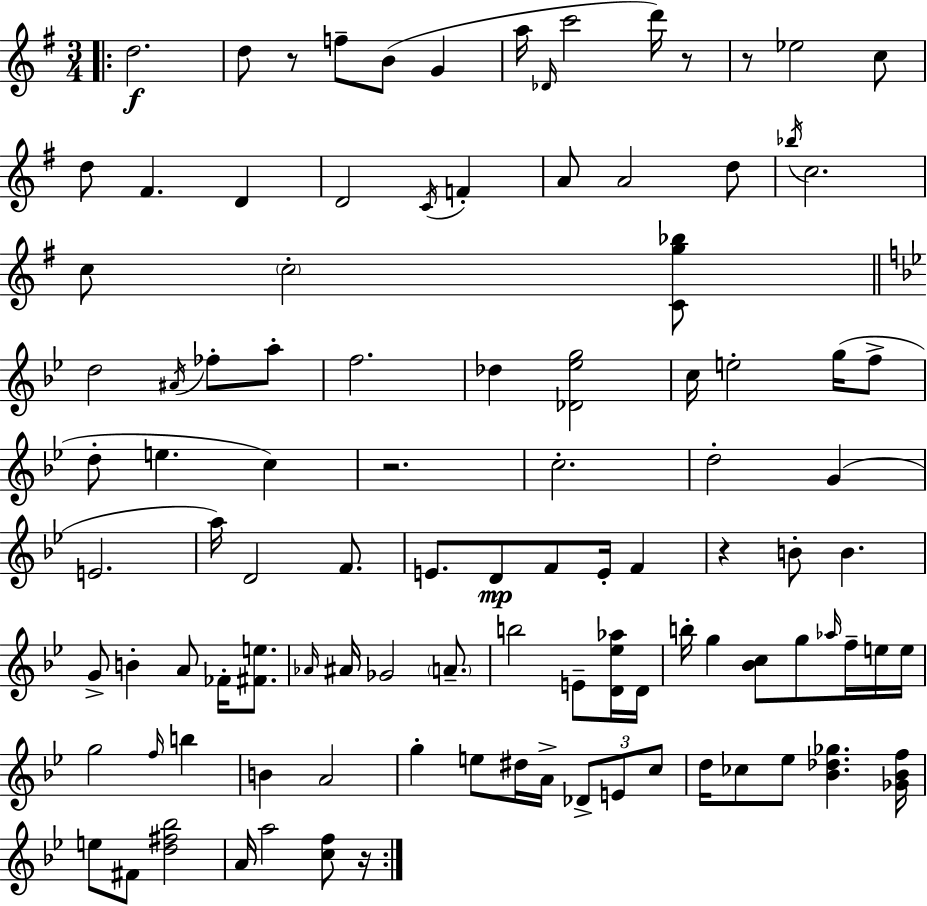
D5/h. D5/e R/e F5/e B4/e G4/q A5/s {Db4/s} C6/h D6/s R/e R/e Eb5/h C5/e D5/e F#4/q. D4/q D4/h {C4/s} F4/q A4/e A4/h D5/e {Bb5/s} C5/h. C5/e C5/h [C4,G5,Bb5]/e D5/h {A#4/s} Fb5/e A5/e F5/h. Db5/q [Db4,Eb5,G5]/h C5/s E5/h G5/s F5/e D5/e E5/q. C5/q R/h. C5/h. D5/h G4/q E4/h. A5/s D4/h F4/e. E4/e. D4/e F4/e E4/s F4/q R/q B4/e B4/q. G4/e B4/q A4/e Fb4/s [F#4,E5]/e. {Ab4/s} A#4/s Gb4/h A4/e. B5/h E4/e [D4,Eb5,Ab5]/s D4/s B5/s G5/q [Bb4,C5]/e G5/e {Ab5/s} F5/s E5/s E5/s G5/h {F5/s} B5/q B4/q A4/h G5/q E5/e D#5/s A4/s 3(Db4/e E4/e C5/e) D5/s Cb5/e Eb5/e [Bb4,Db5,Gb5]/q. [Gb4,Bb4,F5]/s E5/e F#4/e [D5,F#5,Bb5]/h A4/s A5/h [C5,F5]/e R/s